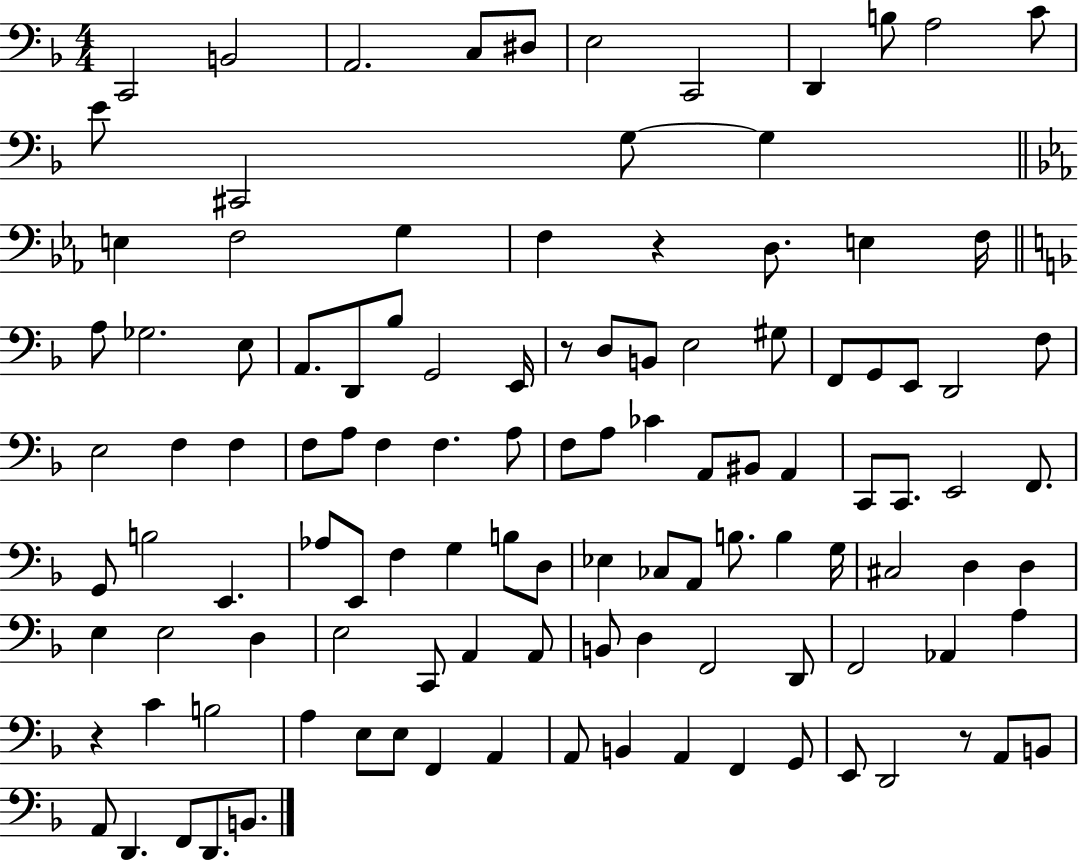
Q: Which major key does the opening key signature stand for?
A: F major